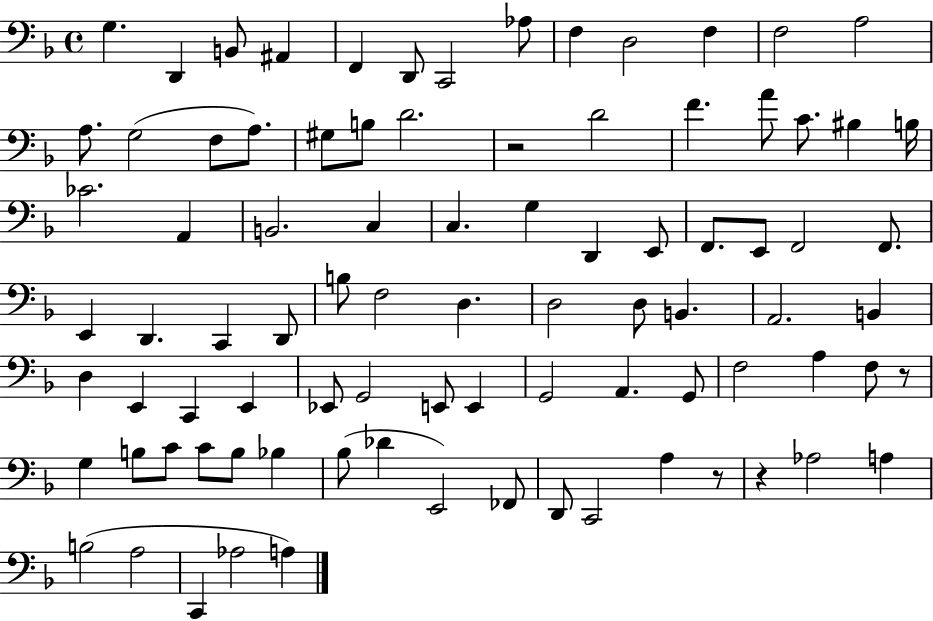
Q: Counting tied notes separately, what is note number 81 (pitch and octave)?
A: A3